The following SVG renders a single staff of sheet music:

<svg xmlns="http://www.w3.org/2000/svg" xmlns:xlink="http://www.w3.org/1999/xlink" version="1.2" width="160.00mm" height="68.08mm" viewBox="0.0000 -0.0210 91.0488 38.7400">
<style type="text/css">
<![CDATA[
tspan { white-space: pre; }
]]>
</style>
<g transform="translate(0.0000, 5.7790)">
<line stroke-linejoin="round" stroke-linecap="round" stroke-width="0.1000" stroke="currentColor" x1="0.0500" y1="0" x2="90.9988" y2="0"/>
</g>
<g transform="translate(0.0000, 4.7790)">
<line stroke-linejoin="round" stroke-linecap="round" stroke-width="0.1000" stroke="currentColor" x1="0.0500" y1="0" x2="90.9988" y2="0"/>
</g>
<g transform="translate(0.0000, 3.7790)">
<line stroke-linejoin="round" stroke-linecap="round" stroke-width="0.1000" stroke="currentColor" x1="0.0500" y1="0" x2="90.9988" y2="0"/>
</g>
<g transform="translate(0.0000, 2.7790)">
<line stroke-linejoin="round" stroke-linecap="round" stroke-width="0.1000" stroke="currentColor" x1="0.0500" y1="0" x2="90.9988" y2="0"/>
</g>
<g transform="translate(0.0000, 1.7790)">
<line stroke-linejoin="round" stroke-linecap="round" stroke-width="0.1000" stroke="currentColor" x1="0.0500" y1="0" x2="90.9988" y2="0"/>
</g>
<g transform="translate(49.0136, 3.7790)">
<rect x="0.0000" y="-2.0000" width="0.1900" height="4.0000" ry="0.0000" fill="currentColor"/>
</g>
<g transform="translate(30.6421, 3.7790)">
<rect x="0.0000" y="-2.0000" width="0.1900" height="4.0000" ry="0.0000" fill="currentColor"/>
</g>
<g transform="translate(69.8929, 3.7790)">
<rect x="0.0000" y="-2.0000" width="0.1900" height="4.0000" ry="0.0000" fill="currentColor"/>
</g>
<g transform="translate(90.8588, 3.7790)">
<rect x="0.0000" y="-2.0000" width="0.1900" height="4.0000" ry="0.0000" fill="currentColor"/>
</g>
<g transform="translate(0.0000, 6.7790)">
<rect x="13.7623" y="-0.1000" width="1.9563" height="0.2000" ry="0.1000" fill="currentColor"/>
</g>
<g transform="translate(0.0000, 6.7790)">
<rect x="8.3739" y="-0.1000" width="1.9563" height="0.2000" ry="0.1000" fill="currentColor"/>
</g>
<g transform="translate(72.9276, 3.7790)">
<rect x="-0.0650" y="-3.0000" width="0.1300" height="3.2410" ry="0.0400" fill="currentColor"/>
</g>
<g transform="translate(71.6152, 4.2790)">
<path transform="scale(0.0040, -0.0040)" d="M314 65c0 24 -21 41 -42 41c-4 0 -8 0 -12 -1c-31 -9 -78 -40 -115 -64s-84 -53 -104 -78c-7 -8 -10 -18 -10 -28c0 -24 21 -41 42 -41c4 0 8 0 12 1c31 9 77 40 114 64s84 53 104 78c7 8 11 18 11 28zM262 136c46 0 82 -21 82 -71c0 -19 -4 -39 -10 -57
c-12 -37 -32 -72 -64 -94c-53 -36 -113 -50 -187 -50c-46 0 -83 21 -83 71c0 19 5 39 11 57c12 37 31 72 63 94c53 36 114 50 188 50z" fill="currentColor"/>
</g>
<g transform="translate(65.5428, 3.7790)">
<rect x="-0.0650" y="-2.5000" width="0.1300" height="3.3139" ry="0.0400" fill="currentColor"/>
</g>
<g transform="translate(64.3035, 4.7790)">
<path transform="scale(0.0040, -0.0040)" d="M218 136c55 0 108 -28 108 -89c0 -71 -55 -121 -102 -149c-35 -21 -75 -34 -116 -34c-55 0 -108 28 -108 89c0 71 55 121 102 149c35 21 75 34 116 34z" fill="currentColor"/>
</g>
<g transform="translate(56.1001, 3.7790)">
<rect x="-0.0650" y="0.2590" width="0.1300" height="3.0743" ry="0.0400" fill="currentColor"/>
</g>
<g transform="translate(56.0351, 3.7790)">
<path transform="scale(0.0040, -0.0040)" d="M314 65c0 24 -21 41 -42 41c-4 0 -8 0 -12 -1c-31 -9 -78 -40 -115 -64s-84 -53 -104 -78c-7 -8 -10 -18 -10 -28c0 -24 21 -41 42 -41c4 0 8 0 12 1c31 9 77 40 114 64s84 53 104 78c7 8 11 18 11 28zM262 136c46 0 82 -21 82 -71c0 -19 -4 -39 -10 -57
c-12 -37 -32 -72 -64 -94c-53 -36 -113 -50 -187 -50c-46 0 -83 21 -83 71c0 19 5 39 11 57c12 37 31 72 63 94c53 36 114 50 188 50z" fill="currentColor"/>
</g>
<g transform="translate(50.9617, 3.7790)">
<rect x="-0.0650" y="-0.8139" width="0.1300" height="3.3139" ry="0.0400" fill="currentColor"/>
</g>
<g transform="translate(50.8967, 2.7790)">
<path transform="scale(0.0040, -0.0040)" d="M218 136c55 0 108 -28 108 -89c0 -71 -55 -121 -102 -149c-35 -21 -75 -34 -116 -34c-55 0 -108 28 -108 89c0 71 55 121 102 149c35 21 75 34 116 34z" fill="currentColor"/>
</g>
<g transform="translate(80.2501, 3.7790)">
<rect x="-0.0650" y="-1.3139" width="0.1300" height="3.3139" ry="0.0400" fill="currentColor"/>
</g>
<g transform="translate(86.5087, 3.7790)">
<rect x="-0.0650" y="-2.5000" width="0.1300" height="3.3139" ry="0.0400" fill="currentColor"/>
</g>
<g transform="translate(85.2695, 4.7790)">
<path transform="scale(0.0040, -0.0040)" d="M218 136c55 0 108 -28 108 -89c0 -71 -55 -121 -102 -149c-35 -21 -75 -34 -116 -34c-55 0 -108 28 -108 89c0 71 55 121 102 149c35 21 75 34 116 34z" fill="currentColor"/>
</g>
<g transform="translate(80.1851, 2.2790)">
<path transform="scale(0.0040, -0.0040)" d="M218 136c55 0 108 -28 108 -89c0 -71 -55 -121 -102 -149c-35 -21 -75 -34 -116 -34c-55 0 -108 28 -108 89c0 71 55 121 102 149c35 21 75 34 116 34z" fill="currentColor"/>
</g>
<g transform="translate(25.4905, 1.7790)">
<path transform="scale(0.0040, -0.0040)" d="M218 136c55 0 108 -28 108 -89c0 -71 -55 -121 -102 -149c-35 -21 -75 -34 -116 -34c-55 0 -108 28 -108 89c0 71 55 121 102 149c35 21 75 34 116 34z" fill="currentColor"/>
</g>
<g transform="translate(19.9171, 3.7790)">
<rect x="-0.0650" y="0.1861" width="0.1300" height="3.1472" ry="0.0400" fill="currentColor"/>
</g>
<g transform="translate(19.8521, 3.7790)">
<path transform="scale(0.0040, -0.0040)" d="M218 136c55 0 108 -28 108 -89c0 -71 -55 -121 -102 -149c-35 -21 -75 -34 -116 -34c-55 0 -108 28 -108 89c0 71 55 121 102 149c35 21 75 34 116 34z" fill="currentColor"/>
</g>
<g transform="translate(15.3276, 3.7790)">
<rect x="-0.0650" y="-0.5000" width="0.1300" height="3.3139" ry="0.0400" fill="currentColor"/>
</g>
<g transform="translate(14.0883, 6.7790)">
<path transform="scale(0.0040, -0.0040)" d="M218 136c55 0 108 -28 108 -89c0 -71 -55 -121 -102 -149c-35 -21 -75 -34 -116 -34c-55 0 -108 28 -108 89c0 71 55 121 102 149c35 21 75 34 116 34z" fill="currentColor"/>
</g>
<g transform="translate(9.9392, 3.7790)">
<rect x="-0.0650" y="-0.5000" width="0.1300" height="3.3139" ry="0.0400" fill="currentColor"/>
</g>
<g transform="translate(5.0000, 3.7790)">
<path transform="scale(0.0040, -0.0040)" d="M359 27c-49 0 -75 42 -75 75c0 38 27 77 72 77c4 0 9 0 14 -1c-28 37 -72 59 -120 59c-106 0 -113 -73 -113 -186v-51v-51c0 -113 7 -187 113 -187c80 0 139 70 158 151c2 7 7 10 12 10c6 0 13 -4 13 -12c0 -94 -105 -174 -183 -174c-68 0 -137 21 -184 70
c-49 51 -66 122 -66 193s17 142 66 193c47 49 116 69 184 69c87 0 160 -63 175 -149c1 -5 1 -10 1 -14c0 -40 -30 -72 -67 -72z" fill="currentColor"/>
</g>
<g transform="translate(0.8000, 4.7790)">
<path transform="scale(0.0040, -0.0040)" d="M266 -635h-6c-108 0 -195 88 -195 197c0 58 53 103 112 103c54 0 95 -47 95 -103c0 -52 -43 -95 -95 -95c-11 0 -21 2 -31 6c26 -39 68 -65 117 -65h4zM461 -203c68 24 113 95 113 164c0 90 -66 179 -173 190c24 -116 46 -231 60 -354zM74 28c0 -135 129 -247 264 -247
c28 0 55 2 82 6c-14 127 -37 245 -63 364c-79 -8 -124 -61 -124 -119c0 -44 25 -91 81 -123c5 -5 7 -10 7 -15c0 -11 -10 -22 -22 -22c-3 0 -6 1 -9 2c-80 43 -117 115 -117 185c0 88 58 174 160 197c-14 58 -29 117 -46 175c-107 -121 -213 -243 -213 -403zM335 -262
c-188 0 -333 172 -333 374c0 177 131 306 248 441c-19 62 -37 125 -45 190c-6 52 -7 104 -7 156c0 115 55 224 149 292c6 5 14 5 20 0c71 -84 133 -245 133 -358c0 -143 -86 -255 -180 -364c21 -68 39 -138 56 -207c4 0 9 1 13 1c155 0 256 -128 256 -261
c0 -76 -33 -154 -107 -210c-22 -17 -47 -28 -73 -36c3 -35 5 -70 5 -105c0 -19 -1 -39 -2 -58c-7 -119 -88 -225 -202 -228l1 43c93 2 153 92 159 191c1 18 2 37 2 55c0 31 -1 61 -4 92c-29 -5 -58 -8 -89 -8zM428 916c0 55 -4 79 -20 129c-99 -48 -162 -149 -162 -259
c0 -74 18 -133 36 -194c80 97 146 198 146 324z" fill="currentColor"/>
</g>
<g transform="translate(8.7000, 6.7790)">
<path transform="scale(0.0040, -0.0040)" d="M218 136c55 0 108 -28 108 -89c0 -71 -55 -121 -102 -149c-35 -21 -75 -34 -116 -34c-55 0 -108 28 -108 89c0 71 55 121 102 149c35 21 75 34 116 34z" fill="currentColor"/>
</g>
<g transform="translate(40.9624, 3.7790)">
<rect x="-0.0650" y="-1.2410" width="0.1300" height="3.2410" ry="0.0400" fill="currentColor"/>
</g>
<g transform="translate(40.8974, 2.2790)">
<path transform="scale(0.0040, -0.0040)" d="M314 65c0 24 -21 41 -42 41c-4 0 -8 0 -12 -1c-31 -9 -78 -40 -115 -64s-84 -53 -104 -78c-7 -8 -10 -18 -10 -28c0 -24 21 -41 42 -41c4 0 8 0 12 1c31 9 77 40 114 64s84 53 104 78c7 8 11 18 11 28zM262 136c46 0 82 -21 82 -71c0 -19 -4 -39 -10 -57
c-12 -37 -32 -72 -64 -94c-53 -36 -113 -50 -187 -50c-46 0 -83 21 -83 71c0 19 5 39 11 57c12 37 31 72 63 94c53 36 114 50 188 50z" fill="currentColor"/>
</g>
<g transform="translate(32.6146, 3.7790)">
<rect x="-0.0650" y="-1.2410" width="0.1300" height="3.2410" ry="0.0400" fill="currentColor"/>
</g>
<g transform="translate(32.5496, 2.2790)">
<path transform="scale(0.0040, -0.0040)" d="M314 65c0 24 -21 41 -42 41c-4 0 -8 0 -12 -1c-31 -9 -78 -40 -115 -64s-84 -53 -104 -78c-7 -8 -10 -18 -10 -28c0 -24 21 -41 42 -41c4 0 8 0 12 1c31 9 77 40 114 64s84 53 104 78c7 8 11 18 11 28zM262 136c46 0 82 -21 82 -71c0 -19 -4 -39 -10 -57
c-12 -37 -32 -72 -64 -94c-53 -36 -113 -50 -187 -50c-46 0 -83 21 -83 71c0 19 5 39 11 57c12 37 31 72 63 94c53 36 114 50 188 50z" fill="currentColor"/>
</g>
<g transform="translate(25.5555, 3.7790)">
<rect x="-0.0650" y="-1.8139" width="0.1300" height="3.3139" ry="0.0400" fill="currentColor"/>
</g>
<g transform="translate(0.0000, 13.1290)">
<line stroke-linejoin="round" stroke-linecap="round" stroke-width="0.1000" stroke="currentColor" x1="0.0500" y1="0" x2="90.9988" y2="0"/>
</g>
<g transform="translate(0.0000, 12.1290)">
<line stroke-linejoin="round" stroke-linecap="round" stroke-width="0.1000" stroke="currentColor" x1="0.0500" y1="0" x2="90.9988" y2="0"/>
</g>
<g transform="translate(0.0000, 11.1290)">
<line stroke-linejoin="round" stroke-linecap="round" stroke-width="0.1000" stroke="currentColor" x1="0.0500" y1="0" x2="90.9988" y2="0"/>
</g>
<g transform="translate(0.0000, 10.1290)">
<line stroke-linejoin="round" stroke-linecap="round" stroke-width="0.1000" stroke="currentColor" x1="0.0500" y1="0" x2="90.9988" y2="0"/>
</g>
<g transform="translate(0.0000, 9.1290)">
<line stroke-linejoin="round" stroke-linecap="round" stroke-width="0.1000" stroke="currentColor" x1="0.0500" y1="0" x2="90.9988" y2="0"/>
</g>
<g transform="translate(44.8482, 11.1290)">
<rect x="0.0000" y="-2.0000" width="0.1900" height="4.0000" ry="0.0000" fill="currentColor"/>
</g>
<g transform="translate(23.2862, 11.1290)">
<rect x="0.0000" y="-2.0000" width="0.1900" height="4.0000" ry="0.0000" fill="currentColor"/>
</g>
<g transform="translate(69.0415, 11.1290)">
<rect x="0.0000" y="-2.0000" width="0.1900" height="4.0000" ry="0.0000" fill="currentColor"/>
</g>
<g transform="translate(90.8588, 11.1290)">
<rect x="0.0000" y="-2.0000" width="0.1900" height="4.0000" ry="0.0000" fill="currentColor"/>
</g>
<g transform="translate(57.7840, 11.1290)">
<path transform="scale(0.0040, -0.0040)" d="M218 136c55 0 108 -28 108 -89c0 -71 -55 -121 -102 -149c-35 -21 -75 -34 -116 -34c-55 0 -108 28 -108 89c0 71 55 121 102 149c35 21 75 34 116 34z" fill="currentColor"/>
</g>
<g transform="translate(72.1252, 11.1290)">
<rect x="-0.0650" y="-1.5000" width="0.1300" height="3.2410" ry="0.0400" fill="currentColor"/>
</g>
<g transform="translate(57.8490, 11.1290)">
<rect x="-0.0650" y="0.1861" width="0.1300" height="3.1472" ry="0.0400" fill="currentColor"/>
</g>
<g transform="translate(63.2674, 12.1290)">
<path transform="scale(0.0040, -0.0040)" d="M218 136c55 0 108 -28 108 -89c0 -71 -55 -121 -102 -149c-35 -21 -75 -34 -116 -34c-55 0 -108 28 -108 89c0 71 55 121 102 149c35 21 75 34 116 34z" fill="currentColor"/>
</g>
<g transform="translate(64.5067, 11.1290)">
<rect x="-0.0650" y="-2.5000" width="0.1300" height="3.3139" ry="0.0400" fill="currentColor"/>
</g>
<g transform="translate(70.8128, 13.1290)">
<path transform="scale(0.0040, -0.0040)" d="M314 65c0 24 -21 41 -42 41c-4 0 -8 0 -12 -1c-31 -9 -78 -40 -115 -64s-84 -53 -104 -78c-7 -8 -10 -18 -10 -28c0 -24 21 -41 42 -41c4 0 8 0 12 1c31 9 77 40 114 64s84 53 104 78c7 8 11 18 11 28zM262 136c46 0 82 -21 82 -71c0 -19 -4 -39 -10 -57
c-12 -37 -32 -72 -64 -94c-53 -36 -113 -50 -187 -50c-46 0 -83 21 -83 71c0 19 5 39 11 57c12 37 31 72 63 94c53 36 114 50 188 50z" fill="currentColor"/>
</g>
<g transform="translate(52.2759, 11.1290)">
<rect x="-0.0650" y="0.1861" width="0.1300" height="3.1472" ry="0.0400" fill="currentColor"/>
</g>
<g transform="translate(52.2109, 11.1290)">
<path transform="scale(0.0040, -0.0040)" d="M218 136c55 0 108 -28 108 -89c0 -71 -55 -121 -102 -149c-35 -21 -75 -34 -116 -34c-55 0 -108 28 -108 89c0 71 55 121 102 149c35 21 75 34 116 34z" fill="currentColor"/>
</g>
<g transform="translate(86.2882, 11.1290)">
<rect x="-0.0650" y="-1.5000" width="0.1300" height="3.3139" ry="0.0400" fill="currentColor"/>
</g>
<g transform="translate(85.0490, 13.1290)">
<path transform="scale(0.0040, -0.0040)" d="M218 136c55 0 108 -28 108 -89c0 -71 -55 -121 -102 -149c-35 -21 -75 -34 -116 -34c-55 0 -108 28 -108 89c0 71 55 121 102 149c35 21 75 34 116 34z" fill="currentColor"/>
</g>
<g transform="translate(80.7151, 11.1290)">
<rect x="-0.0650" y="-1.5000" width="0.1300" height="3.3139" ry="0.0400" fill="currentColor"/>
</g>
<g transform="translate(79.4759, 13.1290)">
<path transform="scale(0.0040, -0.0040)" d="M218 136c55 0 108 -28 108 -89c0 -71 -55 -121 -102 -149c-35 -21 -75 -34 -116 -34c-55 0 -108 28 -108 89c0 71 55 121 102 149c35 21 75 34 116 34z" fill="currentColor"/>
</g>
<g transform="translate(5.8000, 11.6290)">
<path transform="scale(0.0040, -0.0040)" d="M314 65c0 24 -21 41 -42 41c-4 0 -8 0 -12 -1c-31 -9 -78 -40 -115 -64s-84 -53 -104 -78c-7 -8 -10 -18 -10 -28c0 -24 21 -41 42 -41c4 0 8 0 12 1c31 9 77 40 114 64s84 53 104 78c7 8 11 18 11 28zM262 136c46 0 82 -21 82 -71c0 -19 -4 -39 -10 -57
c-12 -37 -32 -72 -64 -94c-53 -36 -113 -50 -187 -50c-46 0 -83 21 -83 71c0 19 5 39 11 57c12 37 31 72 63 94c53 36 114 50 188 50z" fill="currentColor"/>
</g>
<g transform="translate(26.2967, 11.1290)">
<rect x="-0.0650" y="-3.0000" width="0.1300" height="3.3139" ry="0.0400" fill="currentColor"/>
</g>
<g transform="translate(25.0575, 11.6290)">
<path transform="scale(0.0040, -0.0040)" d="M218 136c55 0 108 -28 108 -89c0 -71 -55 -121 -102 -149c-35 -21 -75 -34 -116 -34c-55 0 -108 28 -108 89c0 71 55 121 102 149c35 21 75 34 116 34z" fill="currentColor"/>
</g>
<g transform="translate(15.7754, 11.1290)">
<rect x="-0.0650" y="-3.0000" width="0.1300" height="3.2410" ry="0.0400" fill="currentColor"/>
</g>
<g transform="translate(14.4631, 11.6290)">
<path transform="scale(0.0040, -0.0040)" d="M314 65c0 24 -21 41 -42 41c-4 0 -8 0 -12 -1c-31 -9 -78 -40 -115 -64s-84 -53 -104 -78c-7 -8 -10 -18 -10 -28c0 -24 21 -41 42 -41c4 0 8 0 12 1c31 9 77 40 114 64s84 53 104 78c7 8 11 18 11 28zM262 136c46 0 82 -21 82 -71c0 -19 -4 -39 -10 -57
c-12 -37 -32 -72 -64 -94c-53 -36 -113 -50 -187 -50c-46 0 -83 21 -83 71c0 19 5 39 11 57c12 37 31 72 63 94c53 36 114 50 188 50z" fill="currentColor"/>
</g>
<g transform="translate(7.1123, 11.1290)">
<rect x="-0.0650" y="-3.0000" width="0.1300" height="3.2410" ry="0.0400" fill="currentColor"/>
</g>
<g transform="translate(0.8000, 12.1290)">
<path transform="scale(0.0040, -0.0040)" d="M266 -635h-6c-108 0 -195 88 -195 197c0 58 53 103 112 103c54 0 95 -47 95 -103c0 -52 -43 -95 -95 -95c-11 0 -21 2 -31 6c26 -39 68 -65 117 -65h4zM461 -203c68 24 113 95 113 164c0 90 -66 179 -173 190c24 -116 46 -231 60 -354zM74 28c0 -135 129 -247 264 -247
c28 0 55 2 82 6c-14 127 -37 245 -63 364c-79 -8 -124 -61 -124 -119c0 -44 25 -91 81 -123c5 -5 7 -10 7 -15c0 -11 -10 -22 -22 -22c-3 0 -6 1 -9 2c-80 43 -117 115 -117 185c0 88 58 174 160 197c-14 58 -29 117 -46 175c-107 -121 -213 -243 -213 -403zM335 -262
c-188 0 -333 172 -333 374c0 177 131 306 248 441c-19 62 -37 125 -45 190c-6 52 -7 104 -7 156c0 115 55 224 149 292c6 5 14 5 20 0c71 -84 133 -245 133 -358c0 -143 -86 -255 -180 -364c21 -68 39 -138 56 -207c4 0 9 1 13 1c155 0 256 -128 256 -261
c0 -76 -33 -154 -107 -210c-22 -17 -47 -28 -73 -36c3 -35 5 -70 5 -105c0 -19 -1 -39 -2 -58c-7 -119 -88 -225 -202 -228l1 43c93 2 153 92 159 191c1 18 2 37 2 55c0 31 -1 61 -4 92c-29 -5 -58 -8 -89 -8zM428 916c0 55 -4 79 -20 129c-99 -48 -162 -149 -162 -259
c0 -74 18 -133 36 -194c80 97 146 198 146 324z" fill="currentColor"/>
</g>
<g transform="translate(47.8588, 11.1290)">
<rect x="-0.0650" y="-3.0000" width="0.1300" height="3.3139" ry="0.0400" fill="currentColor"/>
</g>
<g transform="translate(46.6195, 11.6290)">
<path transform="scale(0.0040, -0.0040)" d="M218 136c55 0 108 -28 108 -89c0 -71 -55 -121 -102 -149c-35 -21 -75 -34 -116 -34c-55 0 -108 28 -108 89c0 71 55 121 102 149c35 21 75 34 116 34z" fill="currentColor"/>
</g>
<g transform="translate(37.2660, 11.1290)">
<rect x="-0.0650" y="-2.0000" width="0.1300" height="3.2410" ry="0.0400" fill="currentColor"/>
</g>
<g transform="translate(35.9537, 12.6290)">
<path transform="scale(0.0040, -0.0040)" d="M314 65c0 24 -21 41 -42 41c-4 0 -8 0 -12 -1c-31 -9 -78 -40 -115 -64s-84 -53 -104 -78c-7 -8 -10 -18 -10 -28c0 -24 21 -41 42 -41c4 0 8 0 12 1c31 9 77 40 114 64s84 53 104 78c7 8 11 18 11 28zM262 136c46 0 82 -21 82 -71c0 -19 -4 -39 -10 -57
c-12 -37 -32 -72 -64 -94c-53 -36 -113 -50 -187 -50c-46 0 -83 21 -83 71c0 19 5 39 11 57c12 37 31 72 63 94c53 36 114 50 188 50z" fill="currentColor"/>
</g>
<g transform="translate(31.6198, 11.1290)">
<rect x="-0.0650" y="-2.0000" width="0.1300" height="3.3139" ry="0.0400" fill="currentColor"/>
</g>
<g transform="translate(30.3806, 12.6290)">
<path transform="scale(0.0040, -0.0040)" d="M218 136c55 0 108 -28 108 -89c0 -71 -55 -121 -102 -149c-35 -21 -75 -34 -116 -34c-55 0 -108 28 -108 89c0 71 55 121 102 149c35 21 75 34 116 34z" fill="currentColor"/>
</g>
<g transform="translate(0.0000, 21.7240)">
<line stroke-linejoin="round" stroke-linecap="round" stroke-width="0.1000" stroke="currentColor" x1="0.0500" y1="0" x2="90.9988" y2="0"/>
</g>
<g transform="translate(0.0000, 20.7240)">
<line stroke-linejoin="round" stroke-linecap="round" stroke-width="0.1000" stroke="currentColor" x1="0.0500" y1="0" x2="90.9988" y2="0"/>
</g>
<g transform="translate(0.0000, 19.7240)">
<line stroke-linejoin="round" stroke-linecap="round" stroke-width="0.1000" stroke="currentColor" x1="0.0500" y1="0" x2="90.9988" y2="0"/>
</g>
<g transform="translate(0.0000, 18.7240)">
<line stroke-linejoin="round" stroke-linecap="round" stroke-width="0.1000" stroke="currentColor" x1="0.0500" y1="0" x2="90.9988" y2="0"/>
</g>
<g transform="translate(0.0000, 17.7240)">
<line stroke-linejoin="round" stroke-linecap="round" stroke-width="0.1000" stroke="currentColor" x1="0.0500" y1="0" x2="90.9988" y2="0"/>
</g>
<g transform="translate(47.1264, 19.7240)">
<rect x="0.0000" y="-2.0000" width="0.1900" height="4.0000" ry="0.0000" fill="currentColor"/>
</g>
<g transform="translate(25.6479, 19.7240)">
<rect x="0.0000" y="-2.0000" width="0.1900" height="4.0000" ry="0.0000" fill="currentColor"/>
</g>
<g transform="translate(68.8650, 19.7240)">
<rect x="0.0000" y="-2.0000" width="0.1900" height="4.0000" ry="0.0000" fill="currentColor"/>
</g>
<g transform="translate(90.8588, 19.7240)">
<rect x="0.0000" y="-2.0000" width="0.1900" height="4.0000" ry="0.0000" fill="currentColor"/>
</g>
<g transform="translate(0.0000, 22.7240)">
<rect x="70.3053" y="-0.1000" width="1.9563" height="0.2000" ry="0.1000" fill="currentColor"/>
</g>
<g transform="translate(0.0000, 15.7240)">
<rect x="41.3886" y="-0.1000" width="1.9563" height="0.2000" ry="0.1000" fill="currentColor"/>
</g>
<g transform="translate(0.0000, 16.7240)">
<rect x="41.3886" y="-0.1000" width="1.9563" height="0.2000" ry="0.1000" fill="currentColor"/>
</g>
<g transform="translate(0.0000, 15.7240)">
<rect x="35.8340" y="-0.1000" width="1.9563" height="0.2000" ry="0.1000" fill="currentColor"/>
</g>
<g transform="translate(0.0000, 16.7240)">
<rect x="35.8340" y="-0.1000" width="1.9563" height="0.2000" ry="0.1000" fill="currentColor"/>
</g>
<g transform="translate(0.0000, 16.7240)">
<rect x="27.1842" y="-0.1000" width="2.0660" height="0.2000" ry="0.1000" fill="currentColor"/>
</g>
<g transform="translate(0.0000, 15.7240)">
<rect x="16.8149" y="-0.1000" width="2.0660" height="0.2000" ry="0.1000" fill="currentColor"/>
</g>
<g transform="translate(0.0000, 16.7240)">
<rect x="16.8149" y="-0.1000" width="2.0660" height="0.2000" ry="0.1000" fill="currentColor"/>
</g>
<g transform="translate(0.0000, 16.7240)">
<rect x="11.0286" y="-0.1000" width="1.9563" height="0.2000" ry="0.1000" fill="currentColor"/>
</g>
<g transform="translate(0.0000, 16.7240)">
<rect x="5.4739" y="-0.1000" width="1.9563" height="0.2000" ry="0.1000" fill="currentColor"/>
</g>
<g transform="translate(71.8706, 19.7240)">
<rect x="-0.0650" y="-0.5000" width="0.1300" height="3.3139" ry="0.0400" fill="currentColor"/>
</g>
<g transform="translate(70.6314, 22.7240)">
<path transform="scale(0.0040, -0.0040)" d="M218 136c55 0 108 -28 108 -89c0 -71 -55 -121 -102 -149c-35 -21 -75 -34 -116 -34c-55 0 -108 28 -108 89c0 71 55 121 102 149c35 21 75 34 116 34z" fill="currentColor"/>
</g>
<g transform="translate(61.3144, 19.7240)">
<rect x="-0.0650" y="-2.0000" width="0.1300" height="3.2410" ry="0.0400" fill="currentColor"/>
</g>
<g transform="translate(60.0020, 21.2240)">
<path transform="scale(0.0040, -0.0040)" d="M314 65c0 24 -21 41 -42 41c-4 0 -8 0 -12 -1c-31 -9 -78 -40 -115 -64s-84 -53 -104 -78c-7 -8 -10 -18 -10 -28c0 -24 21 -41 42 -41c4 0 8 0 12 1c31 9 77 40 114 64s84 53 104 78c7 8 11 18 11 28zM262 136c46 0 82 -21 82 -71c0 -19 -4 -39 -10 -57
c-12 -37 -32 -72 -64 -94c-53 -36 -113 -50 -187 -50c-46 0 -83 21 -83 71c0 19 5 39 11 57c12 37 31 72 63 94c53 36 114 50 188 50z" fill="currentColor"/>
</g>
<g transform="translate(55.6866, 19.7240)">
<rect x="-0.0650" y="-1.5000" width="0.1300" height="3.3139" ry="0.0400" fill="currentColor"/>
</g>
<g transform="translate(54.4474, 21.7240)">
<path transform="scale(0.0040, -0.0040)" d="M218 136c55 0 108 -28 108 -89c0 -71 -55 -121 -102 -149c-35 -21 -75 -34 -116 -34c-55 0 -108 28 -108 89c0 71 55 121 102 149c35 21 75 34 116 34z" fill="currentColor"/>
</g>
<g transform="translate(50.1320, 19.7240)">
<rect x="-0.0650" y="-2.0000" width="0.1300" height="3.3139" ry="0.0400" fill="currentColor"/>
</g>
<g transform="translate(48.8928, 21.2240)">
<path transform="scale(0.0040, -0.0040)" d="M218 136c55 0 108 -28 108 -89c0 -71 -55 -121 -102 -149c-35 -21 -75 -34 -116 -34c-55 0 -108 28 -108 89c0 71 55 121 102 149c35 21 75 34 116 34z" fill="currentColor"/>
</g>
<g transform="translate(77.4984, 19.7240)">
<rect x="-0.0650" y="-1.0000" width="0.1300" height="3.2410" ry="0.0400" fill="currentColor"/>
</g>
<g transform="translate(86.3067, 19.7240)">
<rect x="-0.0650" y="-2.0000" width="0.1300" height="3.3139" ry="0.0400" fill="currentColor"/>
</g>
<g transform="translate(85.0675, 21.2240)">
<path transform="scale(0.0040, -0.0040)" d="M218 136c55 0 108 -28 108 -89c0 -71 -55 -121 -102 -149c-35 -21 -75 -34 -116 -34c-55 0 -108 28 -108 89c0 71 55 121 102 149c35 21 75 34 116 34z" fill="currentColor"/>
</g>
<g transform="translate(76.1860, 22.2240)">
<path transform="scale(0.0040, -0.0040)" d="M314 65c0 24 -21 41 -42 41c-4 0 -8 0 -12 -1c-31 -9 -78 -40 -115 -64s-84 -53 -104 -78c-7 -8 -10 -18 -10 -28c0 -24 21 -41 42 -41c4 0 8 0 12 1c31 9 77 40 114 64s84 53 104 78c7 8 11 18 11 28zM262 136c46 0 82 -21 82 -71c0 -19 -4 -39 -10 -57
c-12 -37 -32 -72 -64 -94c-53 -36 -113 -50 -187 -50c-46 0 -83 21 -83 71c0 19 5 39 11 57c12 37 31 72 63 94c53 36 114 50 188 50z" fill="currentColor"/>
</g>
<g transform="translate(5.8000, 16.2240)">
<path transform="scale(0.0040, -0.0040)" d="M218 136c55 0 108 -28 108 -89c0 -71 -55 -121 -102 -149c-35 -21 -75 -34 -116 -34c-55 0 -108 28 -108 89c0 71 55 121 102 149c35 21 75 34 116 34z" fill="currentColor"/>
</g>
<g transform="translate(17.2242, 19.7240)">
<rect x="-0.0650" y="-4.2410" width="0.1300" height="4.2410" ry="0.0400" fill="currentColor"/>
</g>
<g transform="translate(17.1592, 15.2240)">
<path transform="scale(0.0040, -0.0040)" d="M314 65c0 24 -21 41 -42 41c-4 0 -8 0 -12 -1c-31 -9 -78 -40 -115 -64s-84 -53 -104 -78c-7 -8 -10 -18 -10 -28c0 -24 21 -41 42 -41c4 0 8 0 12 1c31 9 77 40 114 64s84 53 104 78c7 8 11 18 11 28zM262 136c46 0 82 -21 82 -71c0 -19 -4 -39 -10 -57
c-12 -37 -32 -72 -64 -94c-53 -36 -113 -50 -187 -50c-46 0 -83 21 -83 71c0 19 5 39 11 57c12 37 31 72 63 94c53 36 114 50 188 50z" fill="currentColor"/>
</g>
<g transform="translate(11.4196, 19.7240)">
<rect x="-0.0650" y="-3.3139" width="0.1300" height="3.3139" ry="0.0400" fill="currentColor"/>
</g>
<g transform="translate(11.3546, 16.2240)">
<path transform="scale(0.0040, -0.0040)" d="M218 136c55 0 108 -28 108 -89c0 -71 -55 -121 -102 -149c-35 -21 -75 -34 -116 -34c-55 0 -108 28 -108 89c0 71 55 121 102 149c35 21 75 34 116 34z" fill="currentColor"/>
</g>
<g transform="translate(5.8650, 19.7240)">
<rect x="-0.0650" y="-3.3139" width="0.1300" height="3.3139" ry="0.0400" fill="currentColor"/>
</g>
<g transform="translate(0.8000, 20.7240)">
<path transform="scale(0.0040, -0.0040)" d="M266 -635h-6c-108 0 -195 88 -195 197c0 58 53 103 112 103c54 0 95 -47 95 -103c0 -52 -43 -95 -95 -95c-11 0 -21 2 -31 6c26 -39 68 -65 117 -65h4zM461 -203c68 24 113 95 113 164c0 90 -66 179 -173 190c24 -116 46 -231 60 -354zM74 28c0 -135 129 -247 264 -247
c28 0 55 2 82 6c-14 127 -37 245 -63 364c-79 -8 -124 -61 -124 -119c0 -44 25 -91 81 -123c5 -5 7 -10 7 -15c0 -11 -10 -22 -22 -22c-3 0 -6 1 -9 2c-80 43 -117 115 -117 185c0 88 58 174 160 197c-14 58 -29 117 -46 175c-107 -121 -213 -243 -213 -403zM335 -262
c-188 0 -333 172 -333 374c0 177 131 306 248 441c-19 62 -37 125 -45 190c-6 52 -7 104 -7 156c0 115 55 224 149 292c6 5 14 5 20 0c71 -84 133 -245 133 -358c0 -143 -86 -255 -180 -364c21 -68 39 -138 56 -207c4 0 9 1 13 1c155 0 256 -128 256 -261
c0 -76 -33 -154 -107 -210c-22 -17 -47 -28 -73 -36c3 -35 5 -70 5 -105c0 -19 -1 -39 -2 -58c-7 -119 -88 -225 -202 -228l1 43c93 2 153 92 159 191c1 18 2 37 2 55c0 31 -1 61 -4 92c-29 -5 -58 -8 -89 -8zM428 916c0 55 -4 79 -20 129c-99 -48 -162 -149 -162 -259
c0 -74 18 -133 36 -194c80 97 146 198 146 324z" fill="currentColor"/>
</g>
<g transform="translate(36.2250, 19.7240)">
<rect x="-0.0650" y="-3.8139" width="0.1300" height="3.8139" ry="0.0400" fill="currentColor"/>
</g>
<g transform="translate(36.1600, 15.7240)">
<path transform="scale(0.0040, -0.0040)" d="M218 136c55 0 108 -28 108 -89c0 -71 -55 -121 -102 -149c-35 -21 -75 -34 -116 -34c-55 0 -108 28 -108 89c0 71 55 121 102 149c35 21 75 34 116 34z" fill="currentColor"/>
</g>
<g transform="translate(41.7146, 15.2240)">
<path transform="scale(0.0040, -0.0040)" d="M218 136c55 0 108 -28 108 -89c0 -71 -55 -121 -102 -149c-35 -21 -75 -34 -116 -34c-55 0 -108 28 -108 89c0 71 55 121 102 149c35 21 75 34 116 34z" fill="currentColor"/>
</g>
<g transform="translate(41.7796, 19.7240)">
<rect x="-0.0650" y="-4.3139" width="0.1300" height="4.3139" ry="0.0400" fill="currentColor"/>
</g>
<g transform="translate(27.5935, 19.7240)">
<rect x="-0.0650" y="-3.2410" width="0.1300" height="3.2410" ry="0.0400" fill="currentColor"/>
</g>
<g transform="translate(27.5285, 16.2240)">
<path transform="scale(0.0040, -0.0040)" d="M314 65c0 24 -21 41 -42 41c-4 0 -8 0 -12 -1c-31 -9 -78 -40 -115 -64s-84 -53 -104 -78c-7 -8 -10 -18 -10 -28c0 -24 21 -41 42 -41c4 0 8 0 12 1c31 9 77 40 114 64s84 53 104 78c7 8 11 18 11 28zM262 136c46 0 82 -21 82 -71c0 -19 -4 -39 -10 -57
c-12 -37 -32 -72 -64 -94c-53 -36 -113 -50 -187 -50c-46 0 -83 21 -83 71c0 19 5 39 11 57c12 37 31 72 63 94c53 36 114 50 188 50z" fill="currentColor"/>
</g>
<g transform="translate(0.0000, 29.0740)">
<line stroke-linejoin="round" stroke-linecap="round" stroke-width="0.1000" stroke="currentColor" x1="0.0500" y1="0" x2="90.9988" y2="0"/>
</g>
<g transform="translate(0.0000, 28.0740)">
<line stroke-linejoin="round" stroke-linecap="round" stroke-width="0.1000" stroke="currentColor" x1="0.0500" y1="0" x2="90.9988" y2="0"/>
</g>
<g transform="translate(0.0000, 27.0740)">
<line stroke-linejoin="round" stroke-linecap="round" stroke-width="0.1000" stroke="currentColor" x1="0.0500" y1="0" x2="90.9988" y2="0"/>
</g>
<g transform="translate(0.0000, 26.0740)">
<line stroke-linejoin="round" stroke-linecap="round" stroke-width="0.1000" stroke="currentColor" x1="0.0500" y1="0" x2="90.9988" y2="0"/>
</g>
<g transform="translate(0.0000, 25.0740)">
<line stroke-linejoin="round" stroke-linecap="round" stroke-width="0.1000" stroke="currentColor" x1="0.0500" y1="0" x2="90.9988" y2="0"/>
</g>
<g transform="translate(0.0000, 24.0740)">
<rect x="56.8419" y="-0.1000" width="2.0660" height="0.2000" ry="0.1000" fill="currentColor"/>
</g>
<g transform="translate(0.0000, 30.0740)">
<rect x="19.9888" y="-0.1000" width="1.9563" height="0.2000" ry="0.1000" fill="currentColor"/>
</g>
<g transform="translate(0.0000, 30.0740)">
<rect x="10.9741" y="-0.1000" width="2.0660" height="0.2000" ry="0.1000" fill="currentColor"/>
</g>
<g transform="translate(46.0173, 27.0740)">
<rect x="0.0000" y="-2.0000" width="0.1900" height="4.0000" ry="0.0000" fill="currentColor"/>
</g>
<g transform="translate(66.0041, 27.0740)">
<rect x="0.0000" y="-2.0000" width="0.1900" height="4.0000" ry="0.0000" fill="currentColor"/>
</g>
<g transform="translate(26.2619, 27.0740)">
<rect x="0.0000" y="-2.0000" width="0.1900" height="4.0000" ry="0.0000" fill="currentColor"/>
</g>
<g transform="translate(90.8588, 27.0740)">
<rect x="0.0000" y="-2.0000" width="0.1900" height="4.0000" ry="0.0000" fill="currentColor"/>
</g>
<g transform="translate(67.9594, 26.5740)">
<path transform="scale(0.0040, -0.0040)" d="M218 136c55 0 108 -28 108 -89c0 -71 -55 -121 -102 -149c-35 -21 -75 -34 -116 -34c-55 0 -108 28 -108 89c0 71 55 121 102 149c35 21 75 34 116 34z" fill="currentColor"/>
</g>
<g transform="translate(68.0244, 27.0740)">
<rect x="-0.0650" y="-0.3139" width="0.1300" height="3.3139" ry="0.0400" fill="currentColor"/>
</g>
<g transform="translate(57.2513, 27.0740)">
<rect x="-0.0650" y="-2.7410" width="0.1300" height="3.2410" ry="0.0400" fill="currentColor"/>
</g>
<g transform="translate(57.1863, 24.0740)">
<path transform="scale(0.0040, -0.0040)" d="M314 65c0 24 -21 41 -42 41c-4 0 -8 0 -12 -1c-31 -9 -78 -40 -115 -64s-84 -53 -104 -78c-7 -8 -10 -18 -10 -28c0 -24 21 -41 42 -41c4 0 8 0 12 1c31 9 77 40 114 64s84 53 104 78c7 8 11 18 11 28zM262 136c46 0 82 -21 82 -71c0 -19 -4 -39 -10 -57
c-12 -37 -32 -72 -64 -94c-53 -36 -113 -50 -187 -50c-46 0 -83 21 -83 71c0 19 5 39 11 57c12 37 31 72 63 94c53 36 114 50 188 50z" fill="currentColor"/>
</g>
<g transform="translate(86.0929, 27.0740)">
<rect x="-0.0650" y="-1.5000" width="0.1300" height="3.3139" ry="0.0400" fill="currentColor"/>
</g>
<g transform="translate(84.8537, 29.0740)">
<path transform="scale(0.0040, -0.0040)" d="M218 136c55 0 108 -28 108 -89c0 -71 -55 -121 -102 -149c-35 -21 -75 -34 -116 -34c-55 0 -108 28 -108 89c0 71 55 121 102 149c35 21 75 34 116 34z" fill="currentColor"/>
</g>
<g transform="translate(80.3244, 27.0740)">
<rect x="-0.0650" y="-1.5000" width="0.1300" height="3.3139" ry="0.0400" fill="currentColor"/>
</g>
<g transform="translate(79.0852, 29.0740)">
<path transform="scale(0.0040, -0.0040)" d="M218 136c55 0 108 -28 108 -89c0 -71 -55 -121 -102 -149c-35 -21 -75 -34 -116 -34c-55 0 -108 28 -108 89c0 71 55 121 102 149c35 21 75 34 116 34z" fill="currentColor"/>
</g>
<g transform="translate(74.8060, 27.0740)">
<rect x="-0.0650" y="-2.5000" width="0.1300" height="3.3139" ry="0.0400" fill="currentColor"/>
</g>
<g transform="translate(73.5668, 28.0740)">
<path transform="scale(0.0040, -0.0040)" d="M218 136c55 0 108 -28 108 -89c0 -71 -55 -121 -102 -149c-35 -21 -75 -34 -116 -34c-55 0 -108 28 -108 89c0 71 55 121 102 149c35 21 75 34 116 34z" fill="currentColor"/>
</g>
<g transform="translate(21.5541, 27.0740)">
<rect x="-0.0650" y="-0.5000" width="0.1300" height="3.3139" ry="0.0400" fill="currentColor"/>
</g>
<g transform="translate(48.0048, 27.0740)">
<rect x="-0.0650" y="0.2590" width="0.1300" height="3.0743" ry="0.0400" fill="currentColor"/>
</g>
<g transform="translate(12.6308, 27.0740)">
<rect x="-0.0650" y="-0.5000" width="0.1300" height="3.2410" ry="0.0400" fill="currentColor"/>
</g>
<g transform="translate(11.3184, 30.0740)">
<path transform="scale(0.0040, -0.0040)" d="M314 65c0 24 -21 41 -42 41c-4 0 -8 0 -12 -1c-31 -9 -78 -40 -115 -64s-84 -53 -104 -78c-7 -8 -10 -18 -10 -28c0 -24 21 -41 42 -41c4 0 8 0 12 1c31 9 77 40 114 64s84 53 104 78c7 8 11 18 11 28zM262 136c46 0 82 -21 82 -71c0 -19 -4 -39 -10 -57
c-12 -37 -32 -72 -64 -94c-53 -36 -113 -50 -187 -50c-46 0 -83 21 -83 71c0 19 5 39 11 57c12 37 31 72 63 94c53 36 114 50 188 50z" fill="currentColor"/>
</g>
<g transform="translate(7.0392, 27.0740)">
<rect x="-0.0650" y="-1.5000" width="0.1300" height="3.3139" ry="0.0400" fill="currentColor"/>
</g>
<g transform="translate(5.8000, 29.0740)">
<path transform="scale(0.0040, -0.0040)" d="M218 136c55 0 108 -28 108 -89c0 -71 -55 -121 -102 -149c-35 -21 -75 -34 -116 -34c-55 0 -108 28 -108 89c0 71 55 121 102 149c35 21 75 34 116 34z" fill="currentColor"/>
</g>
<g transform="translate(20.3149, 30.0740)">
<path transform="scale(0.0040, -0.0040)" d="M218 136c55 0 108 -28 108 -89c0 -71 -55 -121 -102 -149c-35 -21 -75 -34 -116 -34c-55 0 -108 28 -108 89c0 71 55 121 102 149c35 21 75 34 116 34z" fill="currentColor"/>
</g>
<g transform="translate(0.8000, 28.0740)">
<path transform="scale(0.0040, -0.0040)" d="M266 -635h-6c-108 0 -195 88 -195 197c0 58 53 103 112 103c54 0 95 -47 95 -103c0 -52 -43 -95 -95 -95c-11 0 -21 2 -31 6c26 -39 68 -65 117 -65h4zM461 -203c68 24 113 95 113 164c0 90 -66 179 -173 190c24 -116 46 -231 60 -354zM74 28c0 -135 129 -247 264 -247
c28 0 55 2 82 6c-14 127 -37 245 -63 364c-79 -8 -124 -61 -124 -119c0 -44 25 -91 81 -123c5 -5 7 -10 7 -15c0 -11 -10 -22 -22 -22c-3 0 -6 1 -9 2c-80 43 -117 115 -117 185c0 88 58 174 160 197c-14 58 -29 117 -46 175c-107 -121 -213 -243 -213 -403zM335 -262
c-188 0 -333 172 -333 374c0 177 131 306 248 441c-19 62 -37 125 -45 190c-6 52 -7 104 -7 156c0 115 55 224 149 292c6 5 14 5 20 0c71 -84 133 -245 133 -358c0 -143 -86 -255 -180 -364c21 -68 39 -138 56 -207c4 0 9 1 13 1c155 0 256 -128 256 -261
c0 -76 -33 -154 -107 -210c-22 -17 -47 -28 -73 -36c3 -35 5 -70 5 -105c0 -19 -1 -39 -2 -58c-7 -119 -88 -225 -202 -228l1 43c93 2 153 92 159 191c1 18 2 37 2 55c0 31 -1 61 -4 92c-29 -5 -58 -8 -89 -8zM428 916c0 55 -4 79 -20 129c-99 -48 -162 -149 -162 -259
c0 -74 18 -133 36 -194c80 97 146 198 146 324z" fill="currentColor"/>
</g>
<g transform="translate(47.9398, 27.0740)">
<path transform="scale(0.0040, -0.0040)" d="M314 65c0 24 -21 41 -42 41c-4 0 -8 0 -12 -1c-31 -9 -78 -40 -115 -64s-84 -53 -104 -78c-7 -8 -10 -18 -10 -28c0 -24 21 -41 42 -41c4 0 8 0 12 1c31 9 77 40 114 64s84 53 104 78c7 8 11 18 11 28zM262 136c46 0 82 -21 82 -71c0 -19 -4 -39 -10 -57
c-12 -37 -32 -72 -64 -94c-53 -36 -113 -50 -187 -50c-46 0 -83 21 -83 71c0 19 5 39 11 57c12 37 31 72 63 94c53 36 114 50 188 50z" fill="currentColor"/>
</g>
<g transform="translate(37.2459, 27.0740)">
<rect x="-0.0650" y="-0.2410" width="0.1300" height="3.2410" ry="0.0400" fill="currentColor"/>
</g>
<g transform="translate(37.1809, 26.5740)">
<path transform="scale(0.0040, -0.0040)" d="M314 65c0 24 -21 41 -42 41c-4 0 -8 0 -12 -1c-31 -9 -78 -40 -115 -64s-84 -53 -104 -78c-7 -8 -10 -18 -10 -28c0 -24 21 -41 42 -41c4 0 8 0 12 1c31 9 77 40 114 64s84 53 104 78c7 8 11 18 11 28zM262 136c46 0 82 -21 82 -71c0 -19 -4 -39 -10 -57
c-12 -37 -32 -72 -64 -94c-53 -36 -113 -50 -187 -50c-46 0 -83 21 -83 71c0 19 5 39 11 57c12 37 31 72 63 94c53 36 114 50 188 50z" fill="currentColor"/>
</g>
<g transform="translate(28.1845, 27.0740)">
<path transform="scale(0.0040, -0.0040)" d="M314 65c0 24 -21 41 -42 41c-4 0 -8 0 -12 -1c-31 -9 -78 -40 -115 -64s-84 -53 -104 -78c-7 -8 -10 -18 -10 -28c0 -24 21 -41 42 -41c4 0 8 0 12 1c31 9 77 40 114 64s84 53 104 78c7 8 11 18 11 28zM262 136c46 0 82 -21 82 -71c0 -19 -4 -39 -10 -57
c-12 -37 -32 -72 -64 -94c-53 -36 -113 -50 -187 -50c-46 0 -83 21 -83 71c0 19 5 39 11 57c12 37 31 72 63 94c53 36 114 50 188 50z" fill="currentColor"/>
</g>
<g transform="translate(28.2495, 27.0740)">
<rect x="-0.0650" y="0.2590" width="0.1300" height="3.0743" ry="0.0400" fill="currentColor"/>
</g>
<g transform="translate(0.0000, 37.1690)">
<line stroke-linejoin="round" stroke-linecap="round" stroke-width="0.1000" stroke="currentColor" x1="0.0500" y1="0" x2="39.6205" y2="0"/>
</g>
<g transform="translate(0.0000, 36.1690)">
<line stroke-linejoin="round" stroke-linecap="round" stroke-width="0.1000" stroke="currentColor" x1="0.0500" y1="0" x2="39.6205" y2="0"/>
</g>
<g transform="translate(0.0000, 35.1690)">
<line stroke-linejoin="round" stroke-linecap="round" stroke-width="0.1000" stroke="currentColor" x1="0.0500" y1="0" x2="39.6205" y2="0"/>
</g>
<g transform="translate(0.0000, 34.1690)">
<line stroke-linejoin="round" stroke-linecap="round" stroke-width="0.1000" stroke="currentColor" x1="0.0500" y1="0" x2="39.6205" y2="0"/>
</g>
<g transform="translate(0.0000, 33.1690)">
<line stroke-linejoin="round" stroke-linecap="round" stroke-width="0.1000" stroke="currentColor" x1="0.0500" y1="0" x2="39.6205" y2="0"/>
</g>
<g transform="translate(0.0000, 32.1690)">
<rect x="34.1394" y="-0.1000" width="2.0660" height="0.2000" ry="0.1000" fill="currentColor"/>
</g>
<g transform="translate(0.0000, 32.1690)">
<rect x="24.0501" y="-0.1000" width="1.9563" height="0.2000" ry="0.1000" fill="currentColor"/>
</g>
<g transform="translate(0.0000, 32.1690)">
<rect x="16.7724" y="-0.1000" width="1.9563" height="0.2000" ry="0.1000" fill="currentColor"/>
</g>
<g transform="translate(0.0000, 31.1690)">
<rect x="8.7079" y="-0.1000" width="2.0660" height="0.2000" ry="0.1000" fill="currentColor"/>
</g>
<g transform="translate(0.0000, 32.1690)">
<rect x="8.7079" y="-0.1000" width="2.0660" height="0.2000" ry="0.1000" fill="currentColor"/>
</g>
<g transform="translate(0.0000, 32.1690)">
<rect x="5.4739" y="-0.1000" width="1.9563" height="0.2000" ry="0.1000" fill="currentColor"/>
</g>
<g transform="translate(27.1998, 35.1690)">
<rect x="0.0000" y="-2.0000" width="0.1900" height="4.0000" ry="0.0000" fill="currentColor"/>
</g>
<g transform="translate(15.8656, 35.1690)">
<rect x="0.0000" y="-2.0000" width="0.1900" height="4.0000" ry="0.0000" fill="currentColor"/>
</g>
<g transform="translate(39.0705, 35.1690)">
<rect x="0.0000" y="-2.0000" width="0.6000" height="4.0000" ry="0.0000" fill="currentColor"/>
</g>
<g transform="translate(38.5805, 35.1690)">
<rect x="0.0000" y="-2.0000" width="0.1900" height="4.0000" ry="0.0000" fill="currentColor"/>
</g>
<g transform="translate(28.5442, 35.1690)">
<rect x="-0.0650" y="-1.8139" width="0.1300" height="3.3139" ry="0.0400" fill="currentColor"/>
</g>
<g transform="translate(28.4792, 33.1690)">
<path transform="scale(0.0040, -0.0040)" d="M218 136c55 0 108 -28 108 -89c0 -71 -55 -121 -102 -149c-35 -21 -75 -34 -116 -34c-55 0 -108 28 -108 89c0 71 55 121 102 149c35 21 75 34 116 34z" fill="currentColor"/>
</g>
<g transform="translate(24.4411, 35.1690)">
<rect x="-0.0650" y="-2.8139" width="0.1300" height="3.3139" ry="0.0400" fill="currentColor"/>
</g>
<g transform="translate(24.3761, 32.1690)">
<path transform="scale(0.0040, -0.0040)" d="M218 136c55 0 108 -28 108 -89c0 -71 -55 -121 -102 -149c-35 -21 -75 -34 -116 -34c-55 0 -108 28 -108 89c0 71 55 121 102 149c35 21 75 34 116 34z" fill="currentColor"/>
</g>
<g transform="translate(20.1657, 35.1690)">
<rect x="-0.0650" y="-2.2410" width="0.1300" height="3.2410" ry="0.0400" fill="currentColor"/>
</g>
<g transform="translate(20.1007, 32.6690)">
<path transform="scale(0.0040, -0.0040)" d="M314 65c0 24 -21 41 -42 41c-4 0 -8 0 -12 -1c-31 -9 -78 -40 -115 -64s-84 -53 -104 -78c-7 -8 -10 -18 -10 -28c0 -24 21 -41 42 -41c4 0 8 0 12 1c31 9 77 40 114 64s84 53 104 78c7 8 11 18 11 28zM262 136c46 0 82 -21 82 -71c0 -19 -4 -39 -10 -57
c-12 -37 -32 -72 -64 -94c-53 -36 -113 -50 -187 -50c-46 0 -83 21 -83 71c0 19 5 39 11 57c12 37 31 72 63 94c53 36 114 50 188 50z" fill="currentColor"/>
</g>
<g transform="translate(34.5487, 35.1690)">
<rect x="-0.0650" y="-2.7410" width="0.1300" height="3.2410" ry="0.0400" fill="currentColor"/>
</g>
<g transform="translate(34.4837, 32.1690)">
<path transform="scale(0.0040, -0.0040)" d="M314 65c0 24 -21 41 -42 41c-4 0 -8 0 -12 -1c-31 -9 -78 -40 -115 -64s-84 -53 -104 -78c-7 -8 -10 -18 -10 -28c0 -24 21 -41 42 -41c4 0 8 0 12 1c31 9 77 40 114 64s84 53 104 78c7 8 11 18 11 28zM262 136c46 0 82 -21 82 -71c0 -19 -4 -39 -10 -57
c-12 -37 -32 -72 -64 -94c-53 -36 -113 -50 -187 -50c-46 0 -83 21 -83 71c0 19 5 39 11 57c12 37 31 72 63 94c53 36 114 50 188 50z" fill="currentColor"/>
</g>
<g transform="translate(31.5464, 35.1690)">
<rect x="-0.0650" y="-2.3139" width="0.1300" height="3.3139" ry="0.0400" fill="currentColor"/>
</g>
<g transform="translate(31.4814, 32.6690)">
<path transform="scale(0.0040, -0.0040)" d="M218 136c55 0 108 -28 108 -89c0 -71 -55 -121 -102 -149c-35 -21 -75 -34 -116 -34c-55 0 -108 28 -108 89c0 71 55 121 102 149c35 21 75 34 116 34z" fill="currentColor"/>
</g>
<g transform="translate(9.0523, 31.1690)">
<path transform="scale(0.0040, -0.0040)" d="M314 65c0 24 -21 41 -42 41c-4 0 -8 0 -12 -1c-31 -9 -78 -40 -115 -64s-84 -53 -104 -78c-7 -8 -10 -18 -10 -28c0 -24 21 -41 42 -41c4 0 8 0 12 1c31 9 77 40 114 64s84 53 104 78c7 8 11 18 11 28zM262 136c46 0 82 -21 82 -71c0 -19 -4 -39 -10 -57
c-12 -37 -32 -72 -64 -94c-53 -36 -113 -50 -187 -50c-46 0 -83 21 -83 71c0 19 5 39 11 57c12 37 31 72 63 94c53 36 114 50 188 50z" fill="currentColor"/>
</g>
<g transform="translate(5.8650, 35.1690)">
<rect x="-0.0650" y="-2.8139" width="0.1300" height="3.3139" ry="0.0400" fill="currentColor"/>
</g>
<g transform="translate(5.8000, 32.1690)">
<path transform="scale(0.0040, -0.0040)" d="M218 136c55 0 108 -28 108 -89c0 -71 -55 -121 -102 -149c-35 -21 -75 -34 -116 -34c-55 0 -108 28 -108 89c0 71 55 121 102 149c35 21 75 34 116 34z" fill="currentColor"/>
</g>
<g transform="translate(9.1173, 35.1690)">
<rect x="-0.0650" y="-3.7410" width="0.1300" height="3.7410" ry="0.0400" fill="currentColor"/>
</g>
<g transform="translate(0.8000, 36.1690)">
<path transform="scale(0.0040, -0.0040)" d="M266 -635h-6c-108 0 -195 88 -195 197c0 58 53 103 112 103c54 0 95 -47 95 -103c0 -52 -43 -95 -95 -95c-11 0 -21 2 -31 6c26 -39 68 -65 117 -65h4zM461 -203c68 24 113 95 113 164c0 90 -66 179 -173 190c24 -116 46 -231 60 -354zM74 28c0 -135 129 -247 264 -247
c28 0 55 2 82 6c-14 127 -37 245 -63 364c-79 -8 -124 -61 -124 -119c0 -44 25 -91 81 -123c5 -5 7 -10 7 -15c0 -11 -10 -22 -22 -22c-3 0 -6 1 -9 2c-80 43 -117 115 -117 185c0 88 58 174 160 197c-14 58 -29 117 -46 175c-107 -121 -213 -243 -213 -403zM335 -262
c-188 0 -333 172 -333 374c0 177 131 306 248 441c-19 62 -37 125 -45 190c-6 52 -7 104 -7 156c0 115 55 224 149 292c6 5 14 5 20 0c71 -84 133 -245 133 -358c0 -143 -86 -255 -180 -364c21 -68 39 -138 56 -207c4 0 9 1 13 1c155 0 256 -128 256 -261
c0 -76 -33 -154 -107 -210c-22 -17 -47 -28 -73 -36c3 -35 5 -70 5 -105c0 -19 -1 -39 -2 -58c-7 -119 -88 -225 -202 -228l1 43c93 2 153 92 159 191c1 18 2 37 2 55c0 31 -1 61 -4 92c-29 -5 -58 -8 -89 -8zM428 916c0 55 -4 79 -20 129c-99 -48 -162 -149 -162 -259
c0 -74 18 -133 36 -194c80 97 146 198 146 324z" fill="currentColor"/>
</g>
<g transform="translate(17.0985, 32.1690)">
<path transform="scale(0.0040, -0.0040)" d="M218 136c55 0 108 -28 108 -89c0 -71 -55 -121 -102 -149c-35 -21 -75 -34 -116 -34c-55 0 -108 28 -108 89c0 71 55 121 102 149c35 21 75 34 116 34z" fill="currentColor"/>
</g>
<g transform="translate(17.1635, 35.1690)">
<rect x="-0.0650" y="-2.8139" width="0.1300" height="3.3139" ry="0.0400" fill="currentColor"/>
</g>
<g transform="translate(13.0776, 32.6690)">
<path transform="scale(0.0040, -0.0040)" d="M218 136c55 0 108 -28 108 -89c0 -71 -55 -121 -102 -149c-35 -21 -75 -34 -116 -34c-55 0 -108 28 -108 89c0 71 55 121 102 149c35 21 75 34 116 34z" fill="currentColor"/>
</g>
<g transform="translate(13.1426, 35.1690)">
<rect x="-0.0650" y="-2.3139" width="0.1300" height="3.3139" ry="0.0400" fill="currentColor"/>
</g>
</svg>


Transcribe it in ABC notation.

X:1
T:
M:C
L:1/8
K:C
C2 C2 B2 f2 | e4 e4 | d2 B4 G2 | A4 e2 G2 |
A4 A4 | A2 F2 F4 | A2 B2 B2 G2 | E4 E2 E2 |
b2 b2 d'4 | b4 c'2 d'2 | F2 E2 F4 | C2 D4 F2 |
E2 C4 C2 | B4 c4 | B4 a4 | c2 G2 E2 E2 |
a2 c'4 g2 | a2 g4 a2 | f2 g2 a4 |]